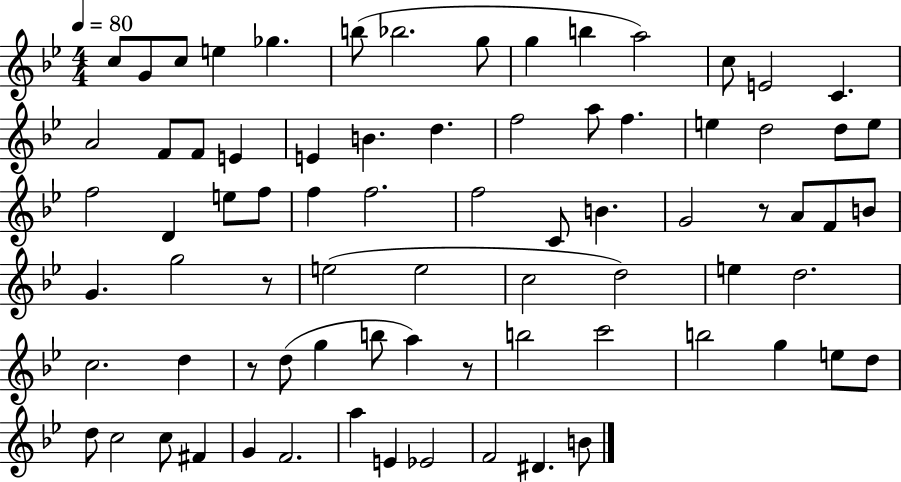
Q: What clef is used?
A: treble